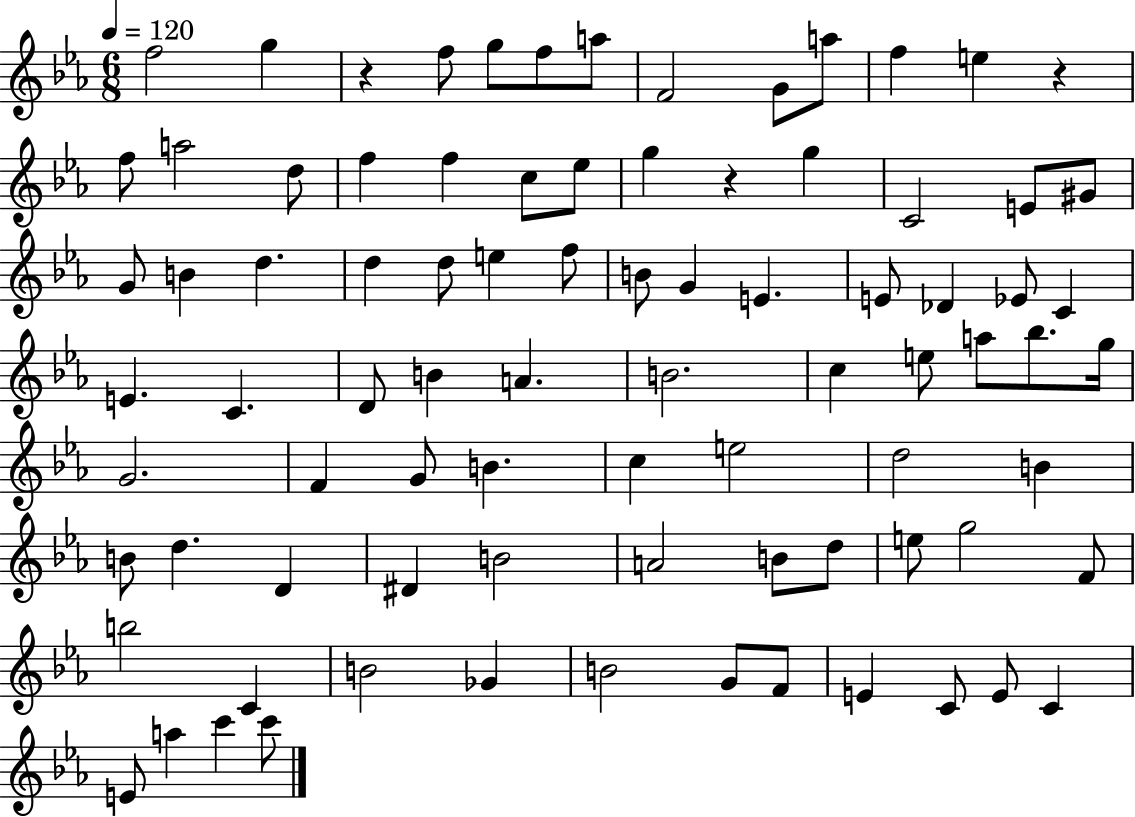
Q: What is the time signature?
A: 6/8